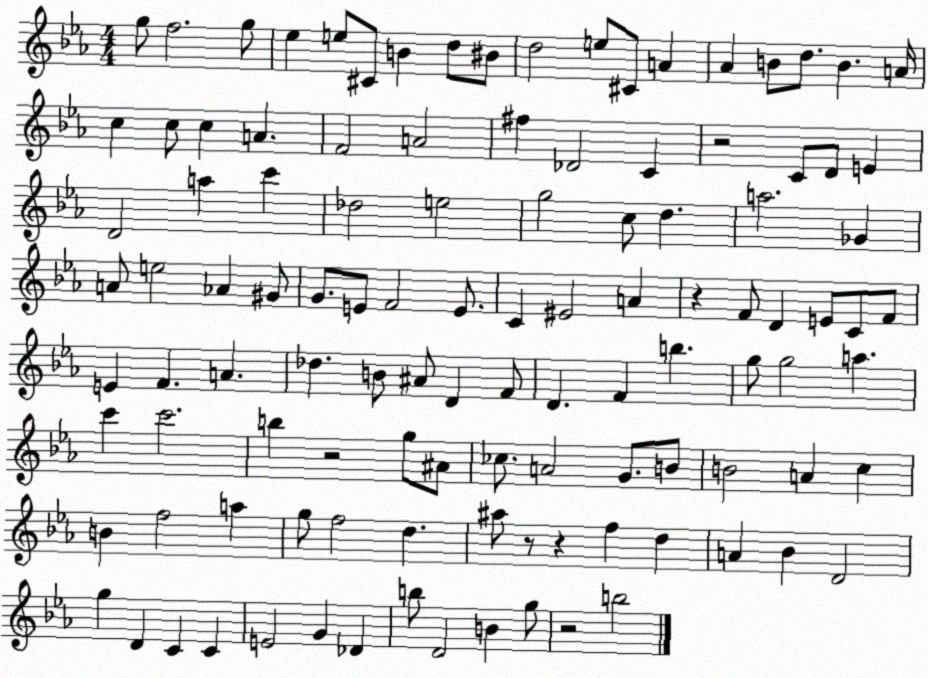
X:1
T:
M:4/4
L:1/8
K:Eb
g f6 g | e2 =e ^C =B2 d ^B | d4 =e ^C =A2 | A2 =B d3/2 =B3 =A/2 |
c2 c c2 =A3 | F4 =A4 | ^f2 _D4 C2 | z4 C D =E2 |
D4 =a2 c'2 | _d4 =e4 | g4 c d3 | =a6 _G2 |
=A =e4 _A2 ^G | G3/2 =E F4 =E3/2 | C2 ^E4 =A2 | z2 F D2 =E C F |
=E2 F3 =A3 | _d3 =B ^A =D2 F | D3 F2 =b3 | g g4 =a3 |
c'2 c'6 | =b2 z4 g ^A | _c3/2 =A4 G3/2 =B | =B4 =A2 c2 |
=B2 f4 =a2 | g f4 d3 | ^a z z2 f2 d2 | =A2 B2 D4 |
g2 D2 C2 C2 | =E4 G2 _D2 | =b D4 =B2 g | z4 =b4 |]